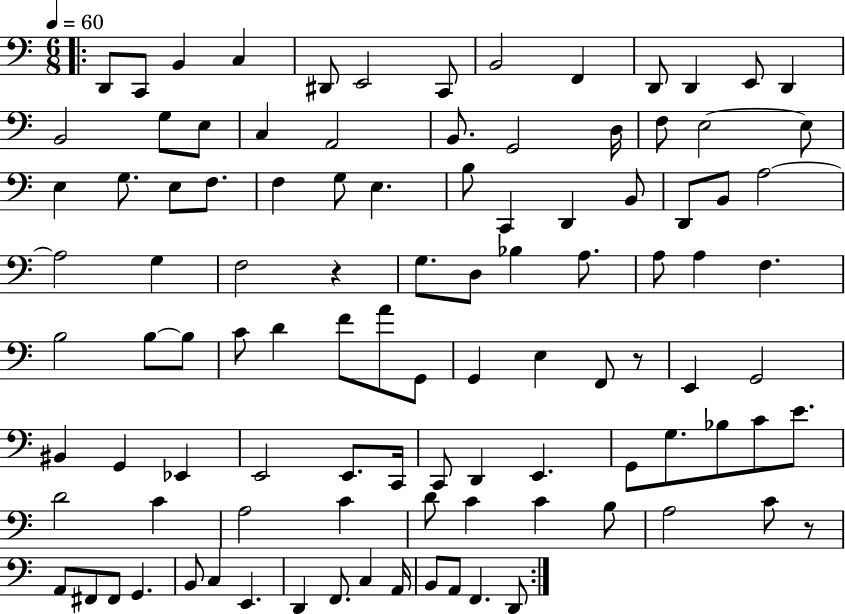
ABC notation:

X:1
T:
M:6/8
L:1/8
Q:1/4=60
K:C clef=bass
|: D,, C,, B,,2 C,2 | ^D,, E,,4 C,, | B,,4 F,,2 | D,, D,,2 E,, D,,2 |
B,,4 G, E, | C,2 A,,4 | B,,3/2 G,,4 D,/2 | F, E,4- E, |
E,2 G,3/2 E, F,3/2 | F,2 G, E,3 | B, C,,2 D,,2 B,, | D,, B,, A,4- |
A,4 G,2 | F,4 z2 | G,3/2 D, _B,2 A,3/2 | A, A,2 F,3 |
B,4 B,- B, | C D2 F A G,, | G,,2 E,2 F,, z | E,,2 G,,4 |
^B,,2 G,,2 _E,,2 | E,,4 E,,3/2 C,,/2 | C,, D,,2 E,,3 | G,, G,3/2 _B, C E3/2 |
D4 C2 | A,4 C2 | D C2 C2 B, | A,4 C z |
A,, ^F,, ^F,, G,,3 | B,, C,2 E,,3 | D,,2 F,,3/2 C,2 A,,/2 | B,, A,, F,,3 D,, :|